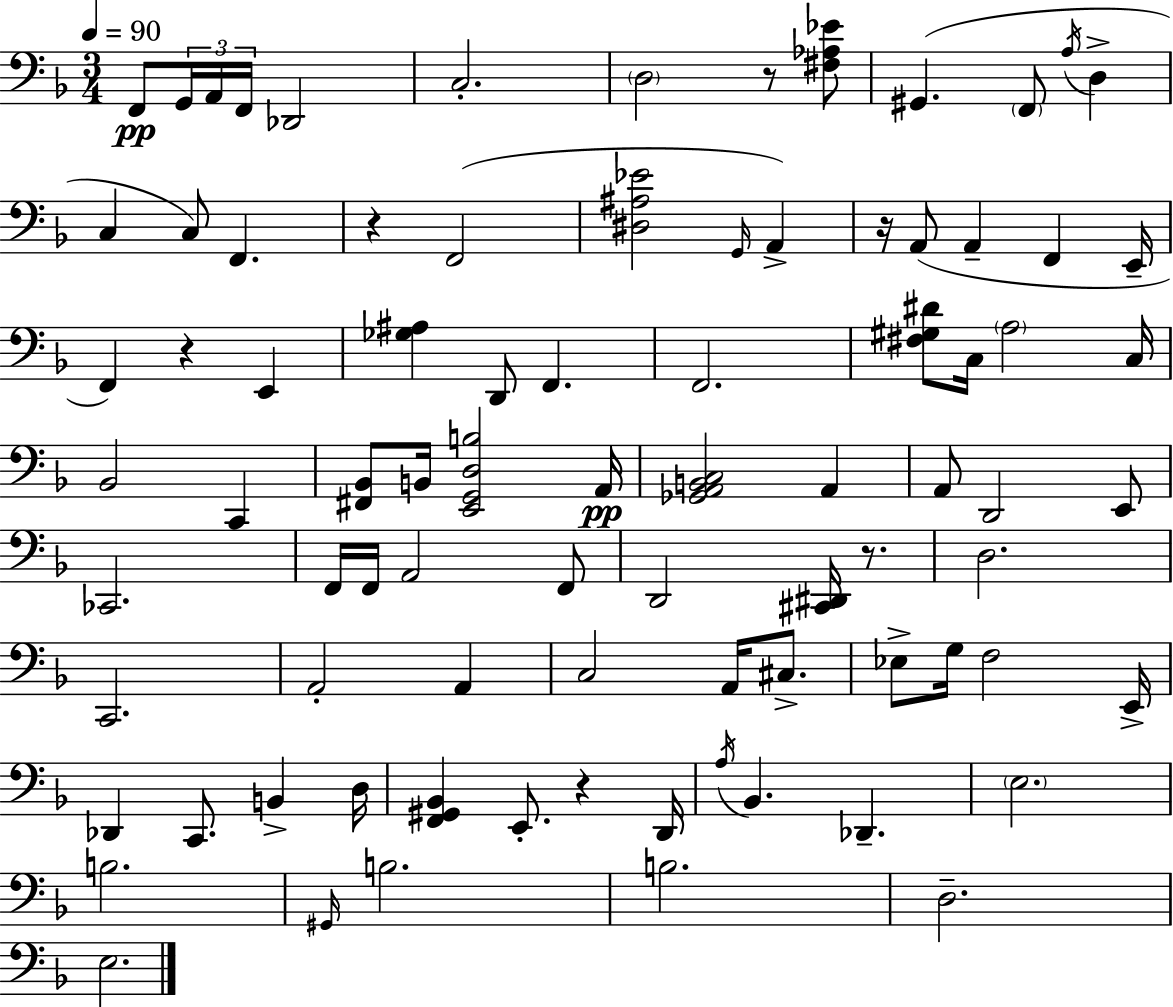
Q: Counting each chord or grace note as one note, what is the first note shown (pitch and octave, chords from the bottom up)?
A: F2